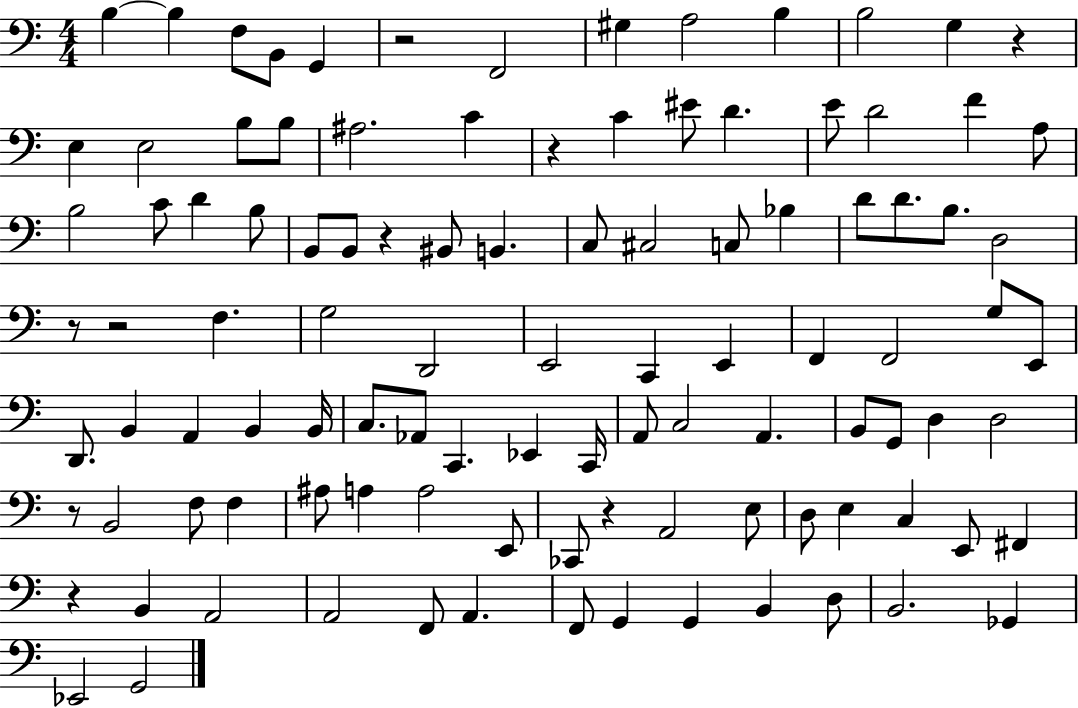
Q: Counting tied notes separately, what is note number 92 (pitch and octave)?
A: D3